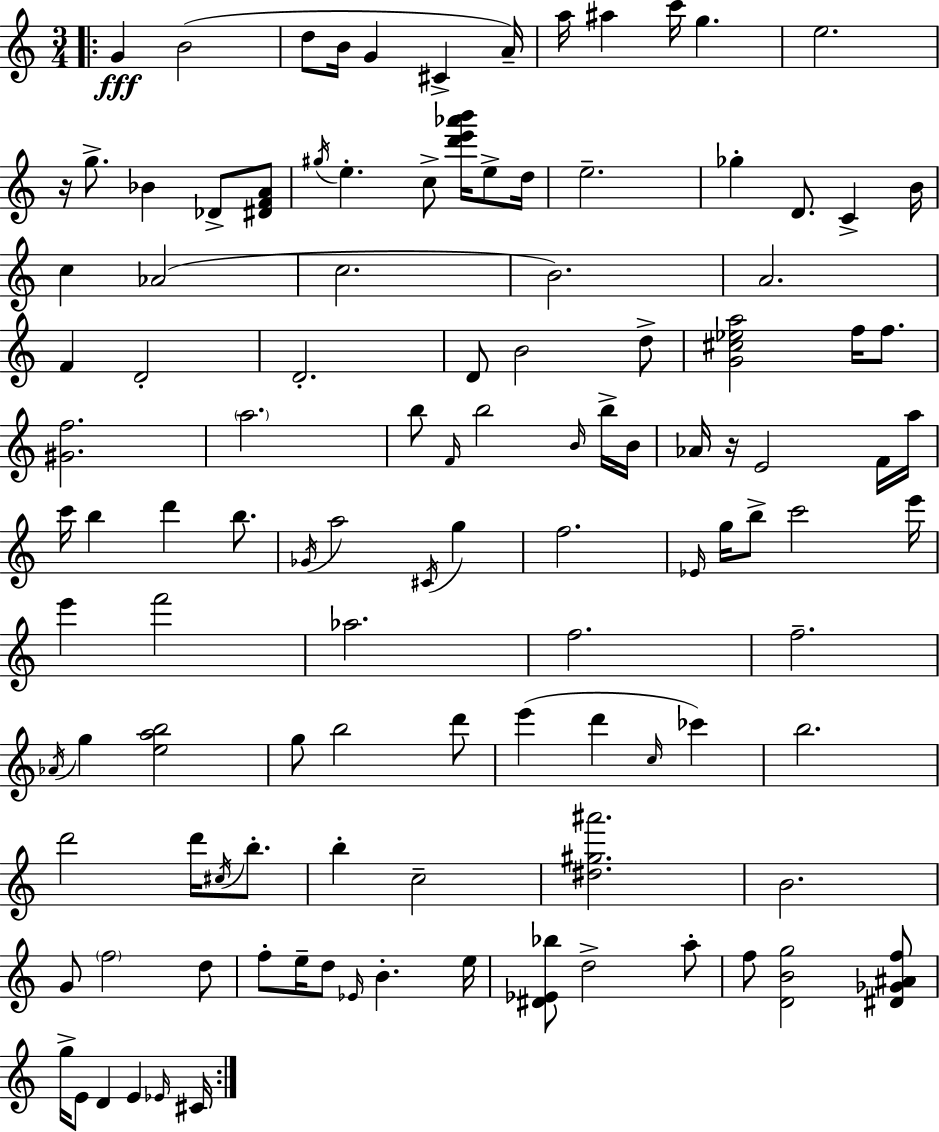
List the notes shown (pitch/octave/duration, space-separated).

G4/q B4/h D5/e B4/s G4/q C#4/q A4/s A5/s A#5/q C6/s G5/q. E5/h. R/s G5/e. Bb4/q Db4/e [D#4,F4,A4]/e {G#5/s} E5/q. C5/e [D6,E6,Ab6,B6]/s E5/e D5/s E5/h. Gb5/q D4/e. C4/q B4/s C5/q Ab4/h C5/h. B4/h. A4/h. F4/q D4/h D4/h. D4/e B4/h D5/e [G4,C#5,Eb5,A5]/h F5/s F5/e. [G#4,F5]/h. A5/h. B5/e {F4/s} B5/h {B4/s} B5/s B4/s Ab4/s R/s E4/h F4/s A5/s C6/s B5/q D6/q B5/e. {Gb4/s} A5/h {C#4/s} G5/q F5/h. {Eb4/s} G5/s B5/e C6/h E6/s E6/q F6/h Ab5/h. F5/h. F5/h. {Ab4/s} G5/q [E5,A5,B5]/h G5/e B5/h D6/e E6/q D6/q {C5/s} Cb6/q B5/h. D6/h D6/s {C#5/s} B5/e. B5/q C5/h [D#5,G#5,A#6]/h. B4/h. G4/e F5/h D5/e F5/e E5/s D5/e {Eb4/s} B4/q. E5/s [D#4,Eb4,Bb5]/e D5/h A5/e F5/e [D4,B4,G5]/h [D#4,Gb4,A#4,F5]/e G5/s E4/e D4/q E4/q {Eb4/s} C#4/s